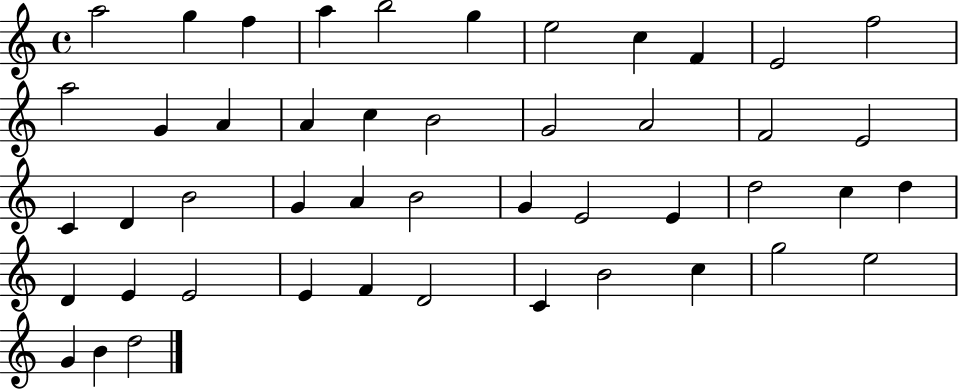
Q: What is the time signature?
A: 4/4